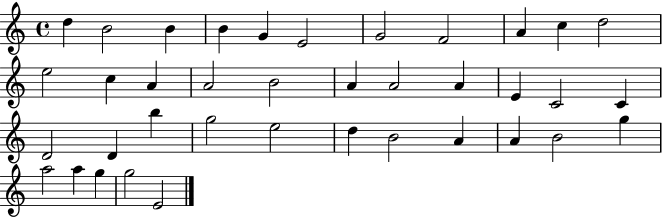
{
  \clef treble
  \time 4/4
  \defaultTimeSignature
  \key c \major
  d''4 b'2 b'4 | b'4 g'4 e'2 | g'2 f'2 | a'4 c''4 d''2 | \break e''2 c''4 a'4 | a'2 b'2 | a'4 a'2 a'4 | e'4 c'2 c'4 | \break d'2 d'4 b''4 | g''2 e''2 | d''4 b'2 a'4 | a'4 b'2 g''4 | \break a''2 a''4 g''4 | g''2 e'2 | \bar "|."
}